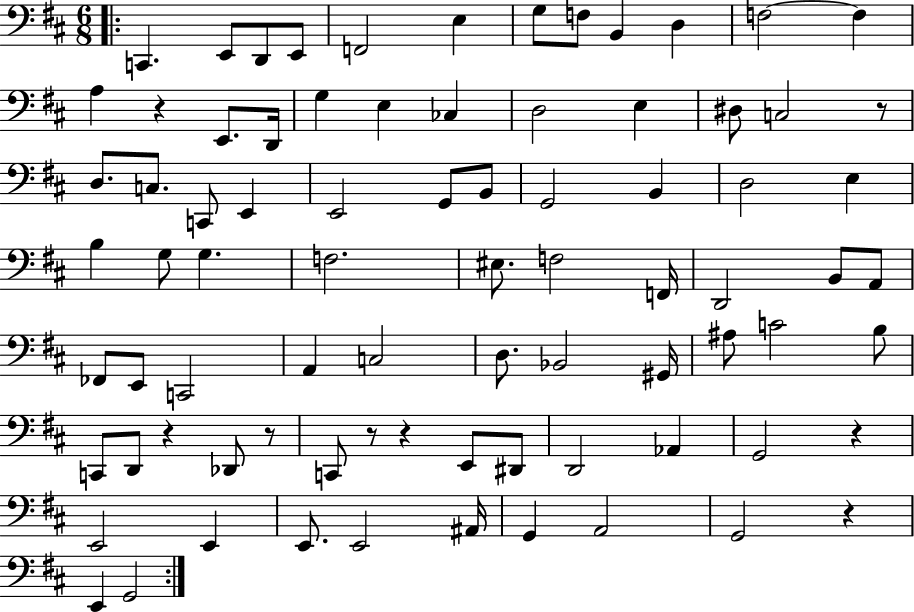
C2/q. E2/e D2/e E2/e F2/h E3/q G3/e F3/e B2/q D3/q F3/h F3/q A3/q R/q E2/e. D2/s G3/q E3/q Cb3/q D3/h E3/q D#3/e C3/h R/e D3/e. C3/e. C2/e E2/q E2/h G2/e B2/e G2/h B2/q D3/h E3/q B3/q G3/e G3/q. F3/h. E#3/e. F3/h F2/s D2/h B2/e A2/e Fb2/e E2/e C2/h A2/q C3/h D3/e. Bb2/h G#2/s A#3/e C4/h B3/e C2/e D2/e R/q Db2/e R/e C2/e R/e R/q E2/e D#2/e D2/h Ab2/q G2/h R/q E2/h E2/q E2/e. E2/h A#2/s G2/q A2/h G2/h R/q E2/q G2/h